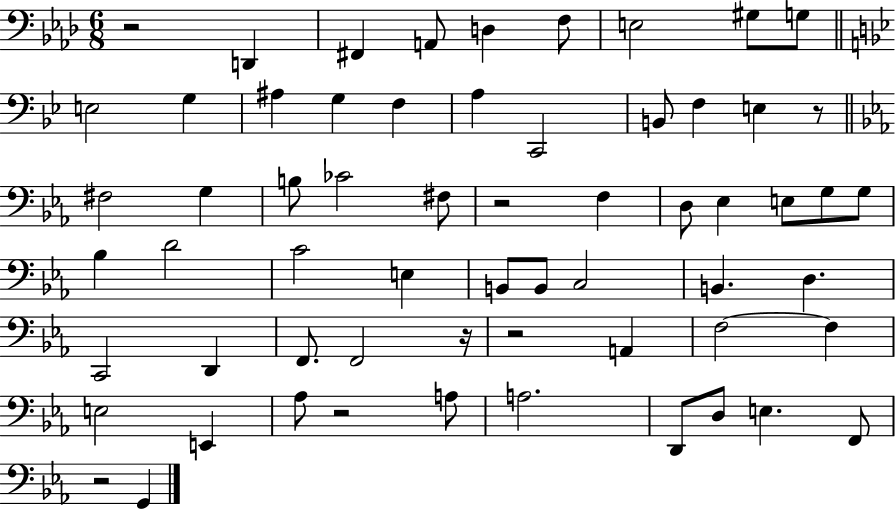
{
  \clef bass
  \numericTimeSignature
  \time 6/8
  \key aes \major
  r2 d,4 | fis,4 a,8 d4 f8 | e2 gis8 g8 | \bar "||" \break \key bes \major e2 g4 | ais4 g4 f4 | a4 c,2 | b,8 f4 e4 r8 | \break \bar "||" \break \key c \minor fis2 g4 | b8 ces'2 fis8 | r2 f4 | d8 ees4 e8 g8 g8 | \break bes4 d'2 | c'2 e4 | b,8 b,8 c2 | b,4. d4. | \break c,2 d,4 | f,8. f,2 r16 | r2 a,4 | f2~ f4 | \break e2 e,4 | aes8 r2 a8 | a2. | d,8 d8 e4. f,8 | \break r2 g,4 | \bar "|."
}